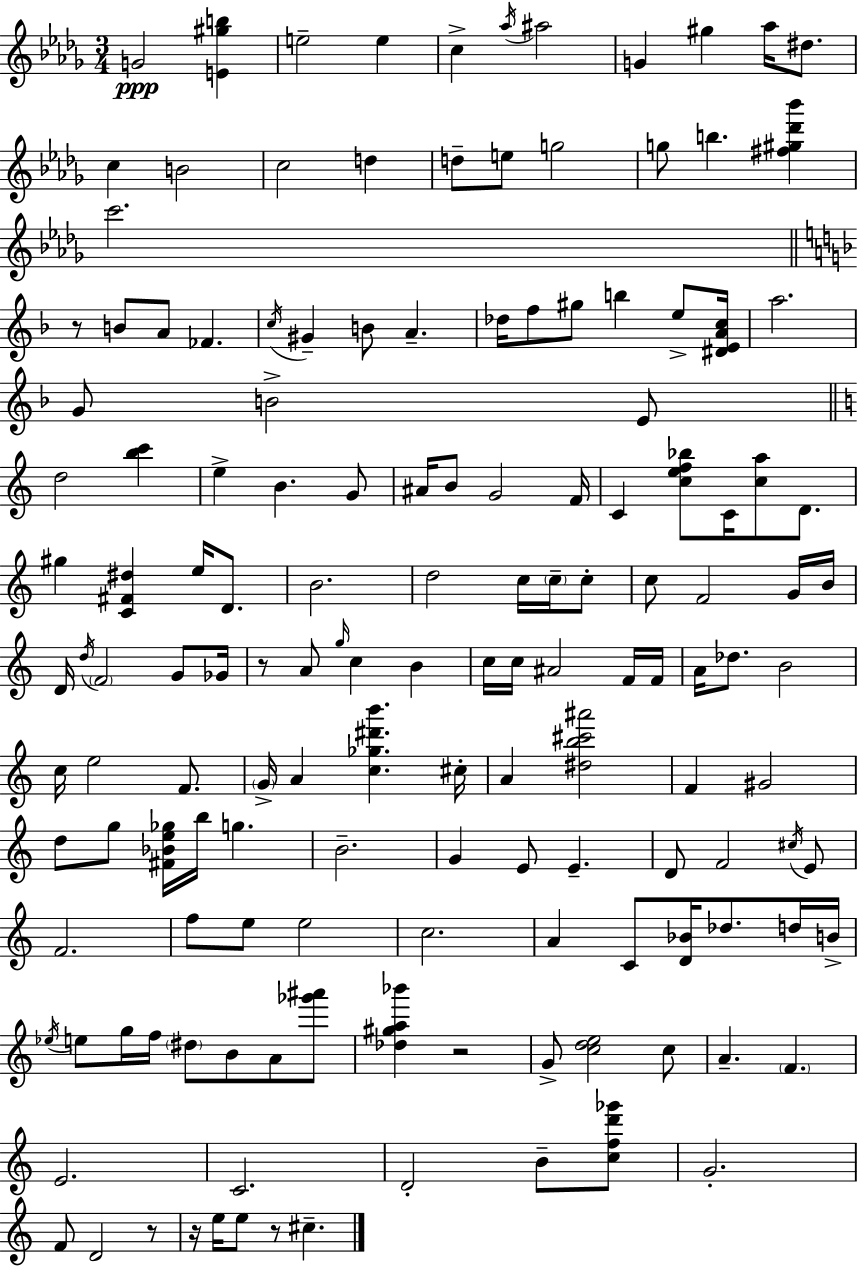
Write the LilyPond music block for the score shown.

{
  \clef treble
  \numericTimeSignature
  \time 3/4
  \key bes \minor
  g'2\ppp <e' gis'' b''>4 | e''2-- e''4 | c''4-> \acciaccatura { aes''16 } ais''2 | g'4 gis''4 aes''16 dis''8. | \break c''4 b'2 | c''2 d''4 | d''8-- e''8 g''2 | g''8 b''4. <fis'' gis'' des''' bes'''>4 | \break c'''2. | \bar "||" \break \key f \major r8 b'8 a'8 fes'4. | \acciaccatura { c''16 } gis'4-- b'8 a'4.-- | des''16 f''8 gis''8 b''4 e''8-> <dis' e' a' c''>16 | a''2. | \break g'8 b'2-> e'8 | \bar "||" \break \key c \major d''2 <b'' c'''>4 | e''4-> b'4. g'8 | ais'16 b'8 g'2 f'16 | c'4 <c'' e'' f'' bes''>8 c'16 <c'' a''>8 d'8. | \break gis''4 <c' fis' dis''>4 e''16 d'8. | b'2. | d''2 c''16 \parenthesize c''16-- c''8-. | c''8 f'2 g'16 b'16 | \break d'16 \acciaccatura { d''16 } \parenthesize f'2 g'8 ges'16 | r8 a'8 \grace { g''16 } c''4 b'4 | c''16 c''16 ais'2 f'16 f'16 | a'16 des''8. b'2 | \break c''16 e''2 f'8. | \parenthesize g'16-> a'4 <c'' ges'' dis''' b'''>4. cis''16-. | a'4 <dis'' b'' cis''' ais'''>2 | f'4 gis'2 | \break d''8 g''8 <fis' bes' e'' ges''>16 b''16 g''4. | b'2.-- | g'4 e'8 e'4.-- | d'8 f'2 \acciaccatura { cis''16 } e'8 | \break f'2. | f''8 e''8 e''2 | c''2. | a'4 c'8 <d' bes'>16 des''8. d''16 b'16-> | \break \acciaccatura { ees''16 } e''8 g''16 f''16 \parenthesize dis''8 b'8 a'8 <ges''' ais'''>8 | <des'' gis'' a'' bes'''>4 r2 | g'8-> <c'' d'' e''>2 c''8 | a'4.-- \parenthesize f'4. | \break e'2. | c'2. | d'2-. b'8-- <c'' f'' d''' ges'''>8 | g'2.-. | \break f'8 d'2 r8 | r16 e''16 e''8 r8 cis''4.-- | \bar "|."
}